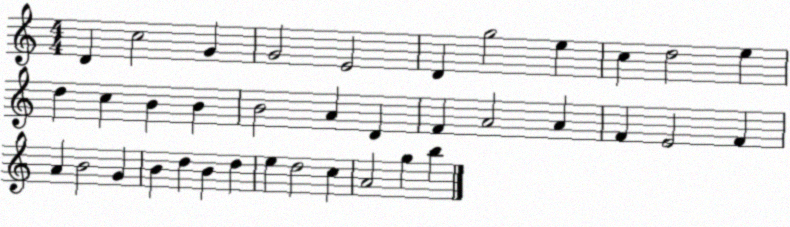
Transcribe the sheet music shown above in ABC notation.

X:1
T:
M:4/4
L:1/8
K:C
D2 c4 G2 | G4 E4 | D2 g4 e2 | c2 d4 e2 |
d2 c2 B2 B2 | B4 A2 D2 | F2 A4 A2 | F2 E4 F2 |
A2 B4 G2 | B2 d2 B2 d2 | e2 d4 c2 | A4 g2 b2 |]